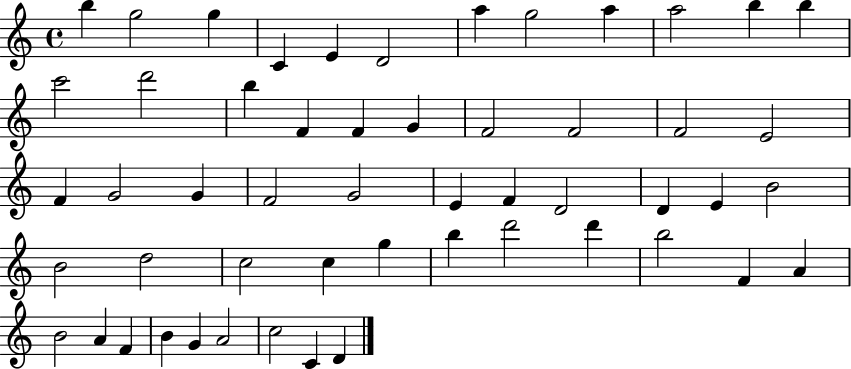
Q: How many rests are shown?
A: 0